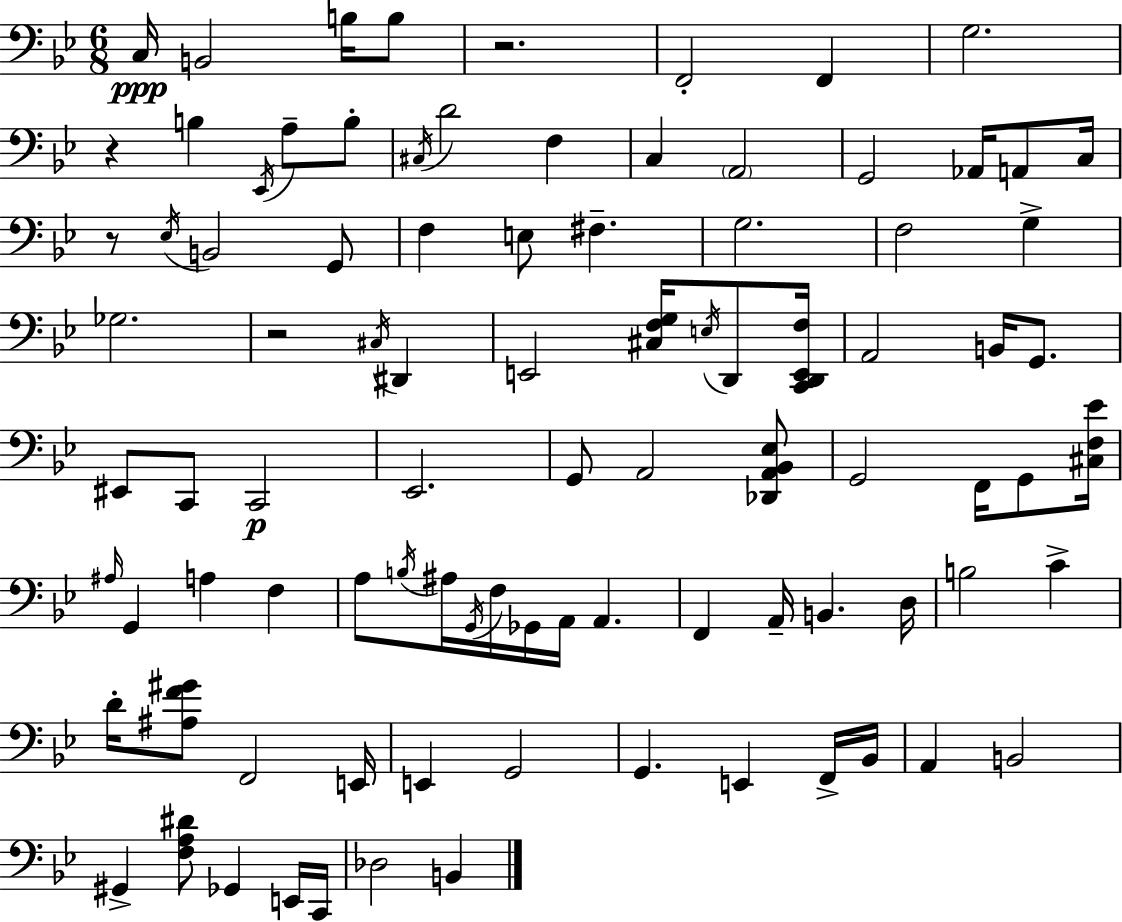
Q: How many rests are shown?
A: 4